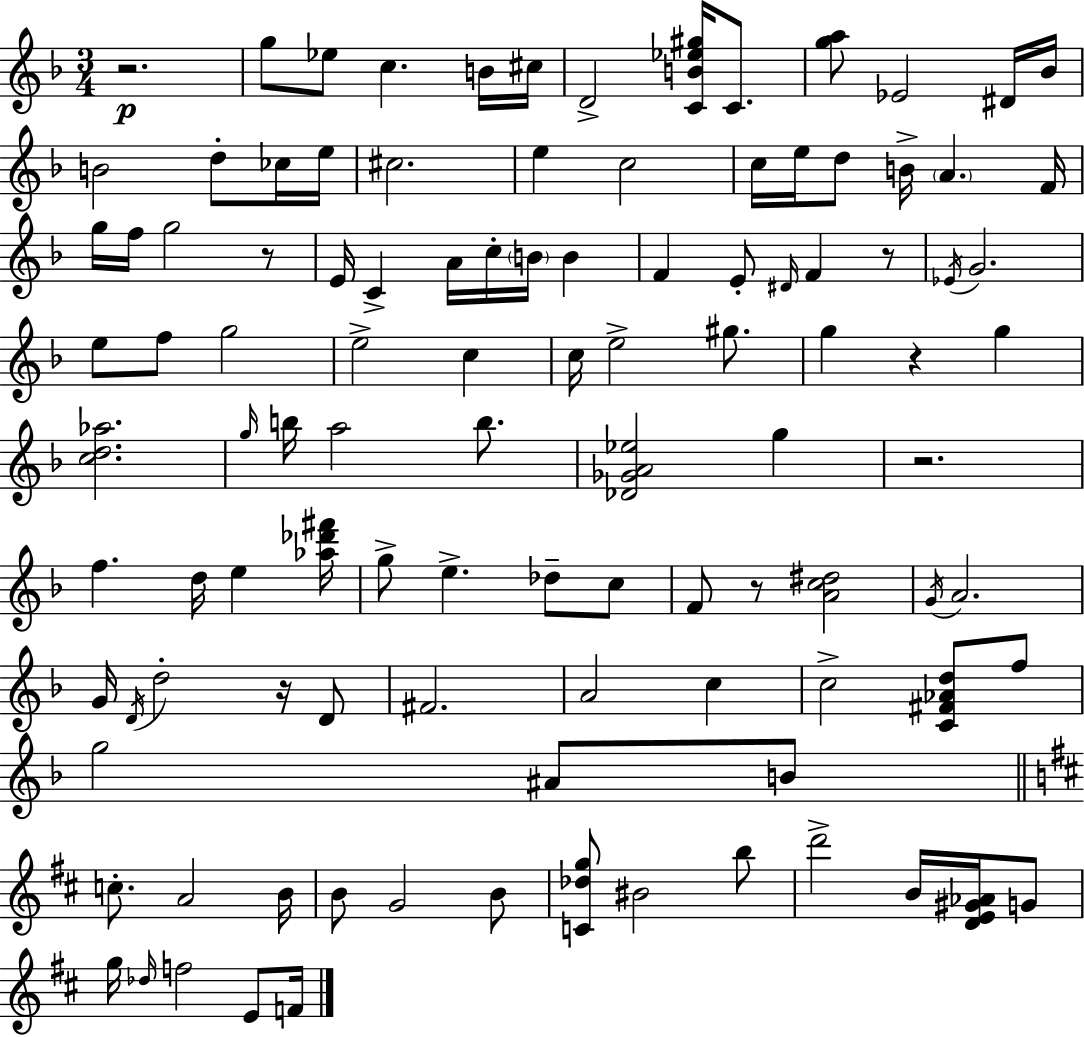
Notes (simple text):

R/h. G5/e Eb5/e C5/q. B4/s C#5/s D4/h [C4,B4,Eb5,G#5]/s C4/e. [G5,A5]/e Eb4/h D#4/s Bb4/s B4/h D5/e Cb5/s E5/s C#5/h. E5/q C5/h C5/s E5/s D5/e B4/s A4/q. F4/s G5/s F5/s G5/h R/e E4/s C4/q A4/s C5/s B4/s B4/q F4/q E4/e {D#4/s} F4/q R/e {Eb4/s} G4/h. E5/e F5/e G5/h E5/h C5/q C5/s E5/h G#5/e. G5/q R/q G5/q [C5,D5,Ab5]/h. {G5/s} B5/s A5/h B5/e. [Db4,Gb4,A4,Eb5]/h G5/q R/h. F5/q. D5/s E5/q [Ab5,Db6,F#6]/s G5/e E5/q. Db5/e C5/e F4/e R/e [A4,C5,D#5]/h {G4/s} A4/h. G4/s {D4/s} D5/h R/s D4/e F#4/h. A4/h C5/q C5/h [C4,F#4,Ab4,D5]/e F5/e G5/h A#4/e B4/e C5/e. A4/h B4/s B4/e G4/h B4/e [C4,Db5,G5]/e B#4/h B5/e D6/h B4/s [D4,E4,G#4,Ab4]/s G4/e G5/s {Db5/s} F5/h E4/e F4/s